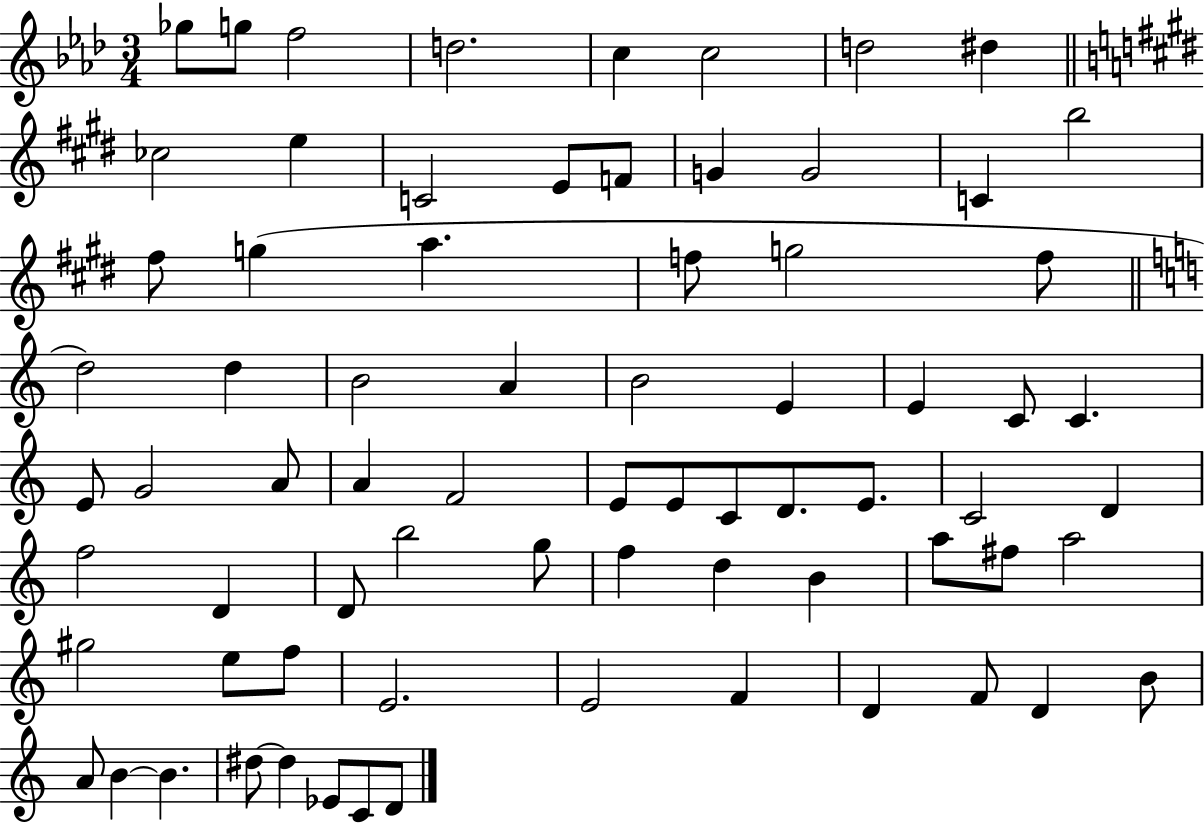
X:1
T:
M:3/4
L:1/8
K:Ab
_g =g f4 | =d6 | c2 c4 | =d4 ^d2 ||
K:E
_c4 e2 | =C4 E =F | =G2 =G4 | =C2 b4 |
f (=g2 a3 | =f =g4 =f ||
K:C
d4) d2 | B4 A2 | B4 E2 | E2 C C3 |
E G4 A | A2 F4 | E E C D3/2 E3/2 | C4 D2 |
f4 D2 | D b4 g | f2 d2 B2 | a ^f a4 |
^g4 e f | E6 | E4 F2 | D2 F D2 B |
A B2- B3 | ^d- ^d2 _E C =D |]